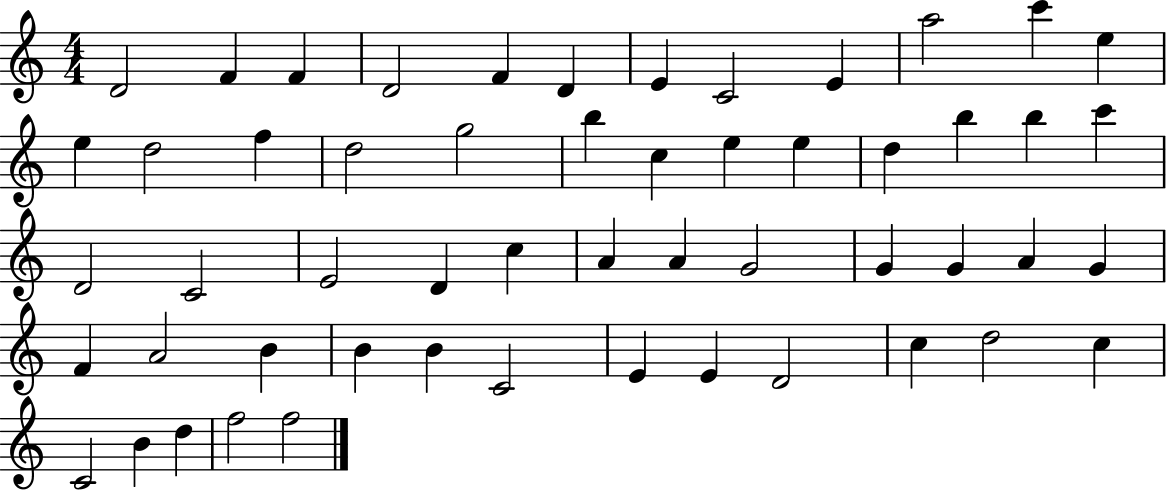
D4/h F4/q F4/q D4/h F4/q D4/q E4/q C4/h E4/q A5/h C6/q E5/q E5/q D5/h F5/q D5/h G5/h B5/q C5/q E5/q E5/q D5/q B5/q B5/q C6/q D4/h C4/h E4/h D4/q C5/q A4/q A4/q G4/h G4/q G4/q A4/q G4/q F4/q A4/h B4/q B4/q B4/q C4/h E4/q E4/q D4/h C5/q D5/h C5/q C4/h B4/q D5/q F5/h F5/h